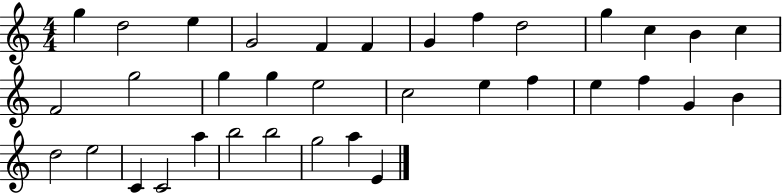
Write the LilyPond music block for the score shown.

{
  \clef treble
  \numericTimeSignature
  \time 4/4
  \key c \major
  g''4 d''2 e''4 | g'2 f'4 f'4 | g'4 f''4 d''2 | g''4 c''4 b'4 c''4 | \break f'2 g''2 | g''4 g''4 e''2 | c''2 e''4 f''4 | e''4 f''4 g'4 b'4 | \break d''2 e''2 | c'4 c'2 a''4 | b''2 b''2 | g''2 a''4 e'4 | \break \bar "|."
}